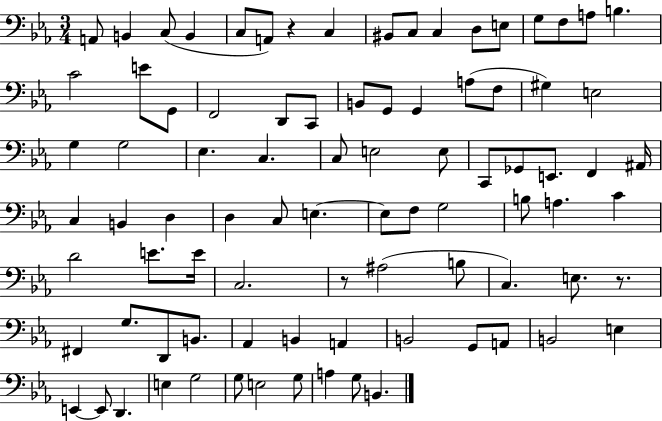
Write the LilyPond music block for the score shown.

{
  \clef bass
  \numericTimeSignature
  \time 3/4
  \key ees \major
  a,8 b,4 c8( b,4 | c8 a,8) r4 c4 | bis,8 c8 c4 d8 e8 | g8 f8 a8 b4. | \break c'2 e'8 g,8 | f,2 d,8 c,8 | b,8 g,8 g,4 a8( f8 | gis4) e2 | \break g4 g2 | ees4. c4. | c8 e2 e8 | c,8 ges,8 e,8. f,4 ais,16 | \break c4 b,4 d4 | d4 c8 e4.~ | e8 f8 g2 | b8 a4. c'4 | \break d'2 e'8. e'16 | c2. | r8 ais2( b8 | c4.) e8. r8. | \break fis,4 g8. d,8 b,8. | aes,4 b,4 a,4 | b,2 g,8 a,8 | b,2 e4 | \break e,4~ e,8 d,4. | e4 g2 | g8 e2 g8 | a4 g8 b,4. | \break \bar "|."
}